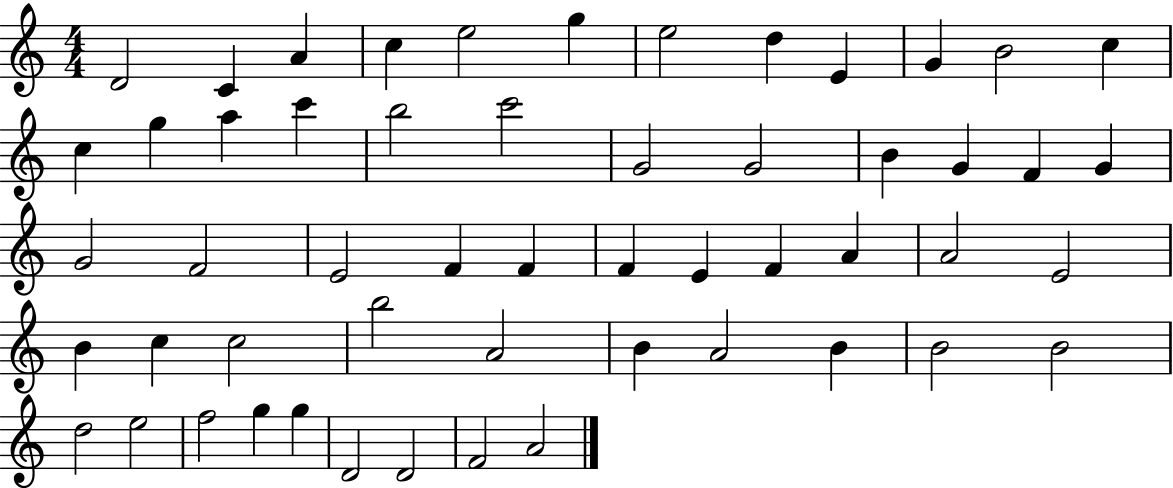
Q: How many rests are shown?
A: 0